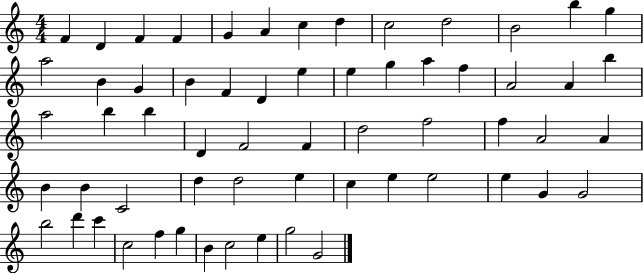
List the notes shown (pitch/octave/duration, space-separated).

F4/q D4/q F4/q F4/q G4/q A4/q C5/q D5/q C5/h D5/h B4/h B5/q G5/q A5/h B4/q G4/q B4/q F4/q D4/q E5/q E5/q G5/q A5/q F5/q A4/h A4/q B5/q A5/h B5/q B5/q D4/q F4/h F4/q D5/h F5/h F5/q A4/h A4/q B4/q B4/q C4/h D5/q D5/h E5/q C5/q E5/q E5/h E5/q G4/q G4/h B5/h D6/q C6/q C5/h F5/q G5/q B4/q C5/h E5/q G5/h G4/h